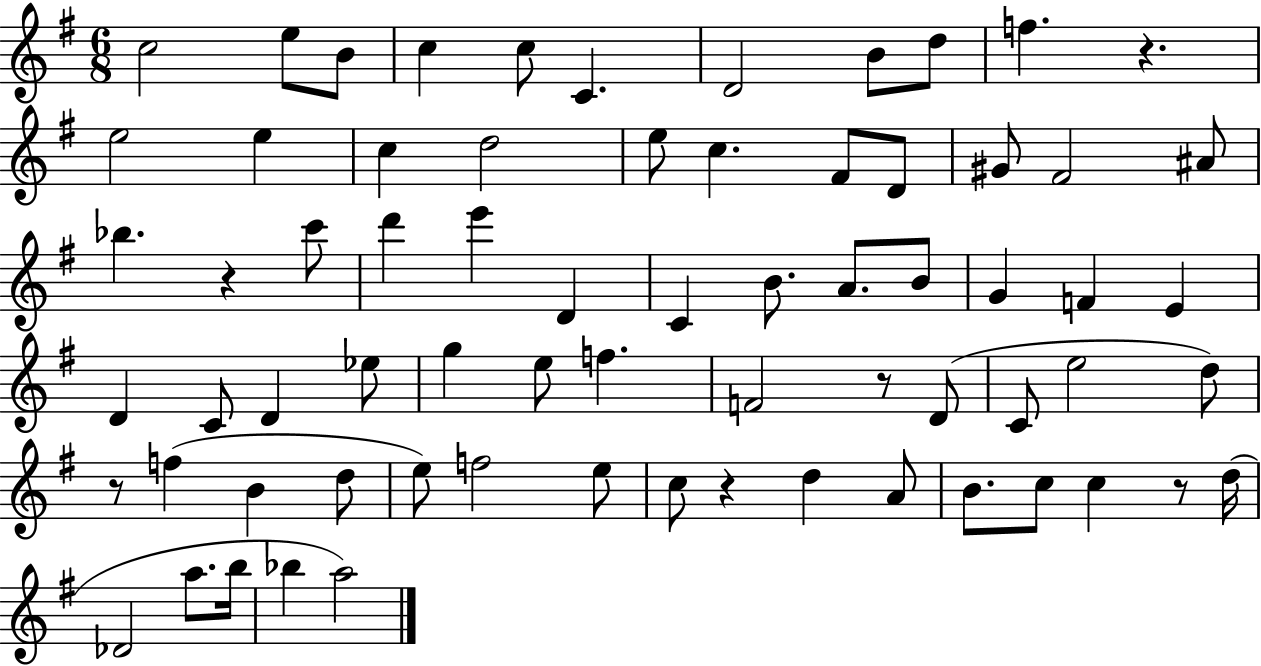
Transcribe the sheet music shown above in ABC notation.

X:1
T:
M:6/8
L:1/8
K:G
c4 e B | c2 c C3 | D4 B d | =f3 z3 |
e4 e2 | c2 d4 | e c3 F D | ^G F4 ^A |
_b3 z2 c' | d'2 e'2 D2 | C2 B3/2 A3/2 B | G2 =F2 E2 |
D2 C D2 _e | g2 e =f3 | =F4 z (D | C e4 d) |
z (=f2 B2 d | e) =f4 e | c z2 d2 A | B3/2 c c2 z (d/2 |
_D4 a3/2 b/2 | _b2 a4) |]